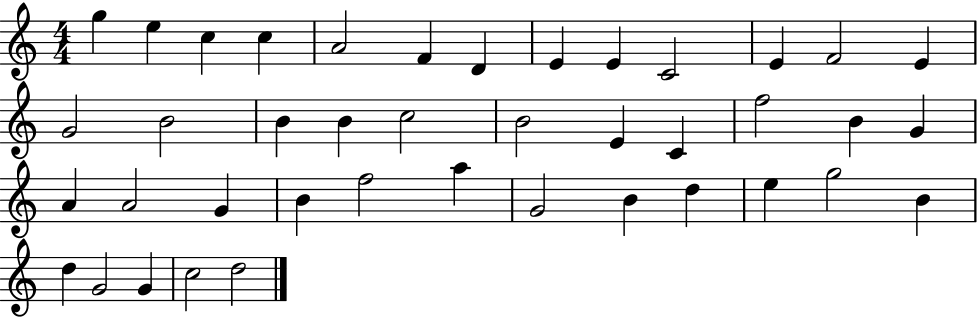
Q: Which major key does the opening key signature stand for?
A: C major